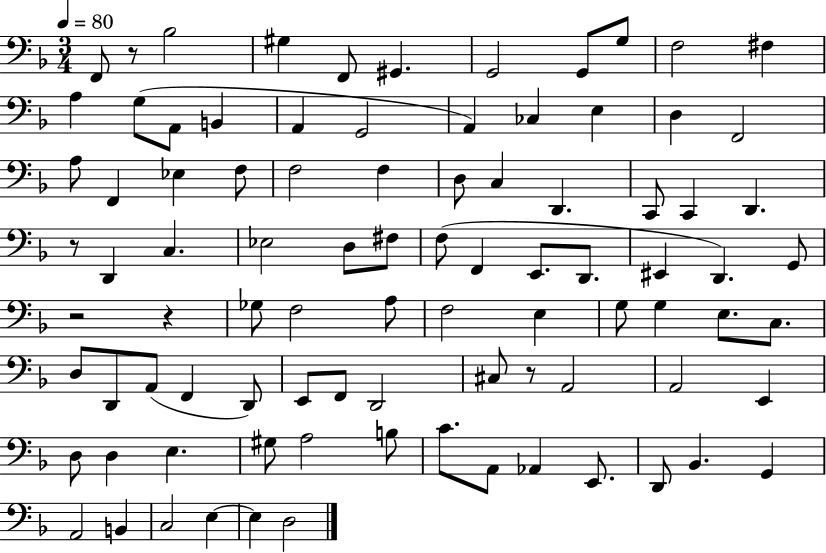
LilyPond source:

{
  \clef bass
  \numericTimeSignature
  \time 3/4
  \key f \major
  \tempo 4 = 80
  f,8 r8 bes2 | gis4 f,8 gis,4. | g,2 g,8 g8 | f2 fis4 | \break a4 g8( a,8 b,4 | a,4 g,2 | a,4) ces4 e4 | d4 f,2 | \break a8 f,4 ees4 f8 | f2 f4 | d8 c4 d,4. | c,8 c,4 d,4. | \break r8 d,4 c4. | ees2 d8 fis8 | f8( f,4 e,8. d,8. | eis,4 d,4.) g,8 | \break r2 r4 | ges8 f2 a8 | f2 e4 | g8 g4 e8. c8. | \break d8 d,8 a,8( f,4 d,8) | e,8 f,8 d,2 | cis8 r8 a,2 | a,2 e,4 | \break d8 d4 e4. | gis8 a2 b8 | c'8. a,8 aes,4 e,8. | d,8 bes,4. g,4 | \break a,2 b,4 | c2 e4~ | e4 d2 | \bar "|."
}